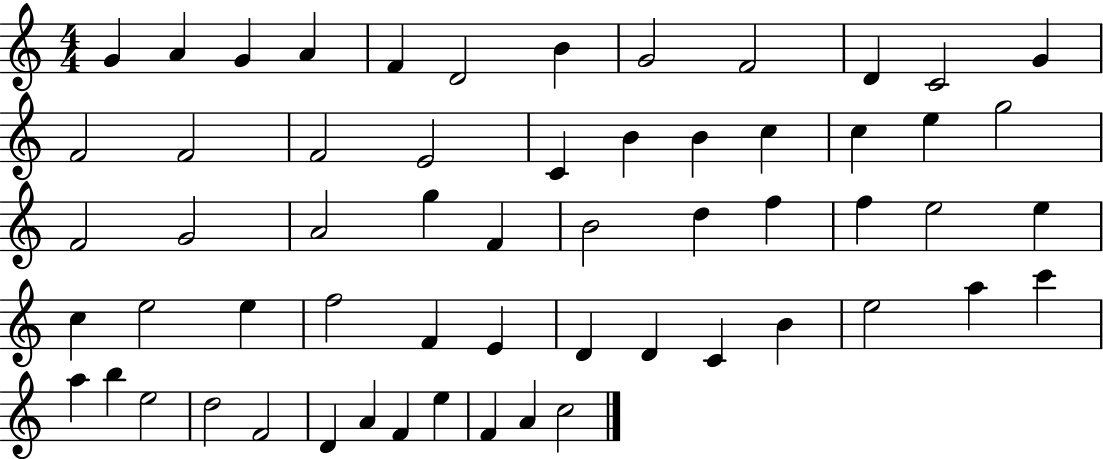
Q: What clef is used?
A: treble